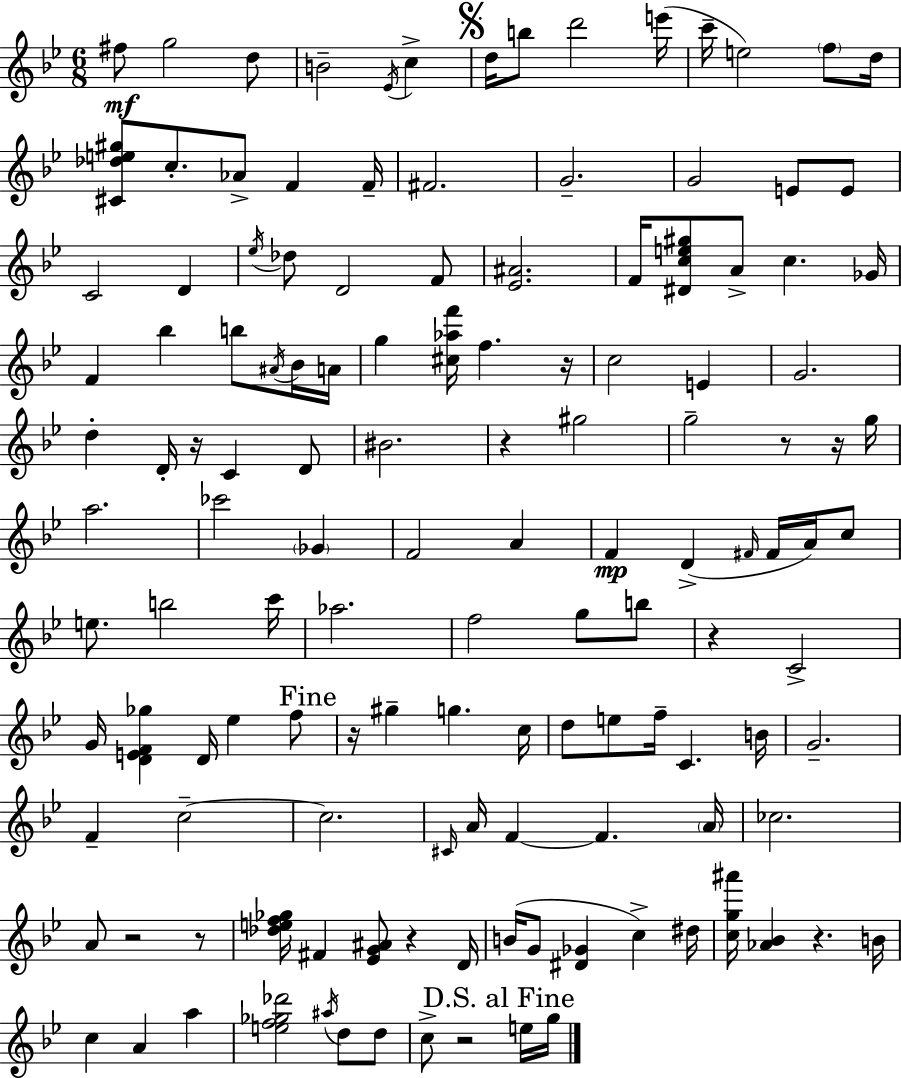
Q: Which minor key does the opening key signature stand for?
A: G minor